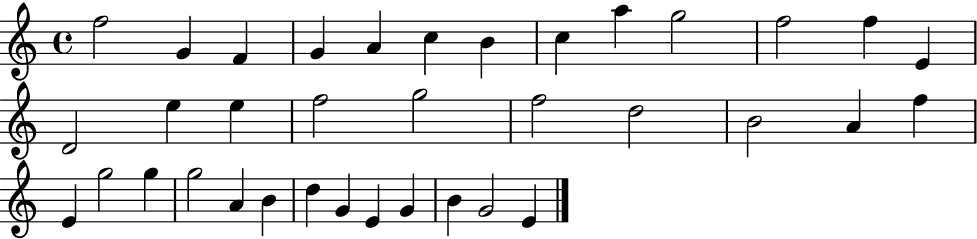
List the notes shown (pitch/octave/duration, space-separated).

F5/h G4/q F4/q G4/q A4/q C5/q B4/q C5/q A5/q G5/h F5/h F5/q E4/q D4/h E5/q E5/q F5/h G5/h F5/h D5/h B4/h A4/q F5/q E4/q G5/h G5/q G5/h A4/q B4/q D5/q G4/q E4/q G4/q B4/q G4/h E4/q